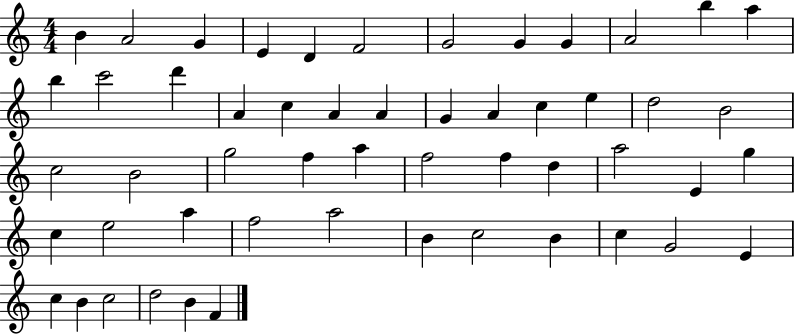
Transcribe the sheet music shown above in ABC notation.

X:1
T:
M:4/4
L:1/8
K:C
B2 A4 G2 | E2 D2 F4 | G4 G2 G2 | A4 b2 a2 |
b2 c'4 d'2 | A2 c2 A2 A2 | G2 A2 c2 e2 | d4 B4 |
c4 B4 | g4 f2 a2 | f4 f2 d2 | a4 E2 g2 |
c2 e4 a2 | f4 a4 | B2 c4 B2 | c2 G4 E2 |
c2 B2 c4 | d4 B2 F2 |]